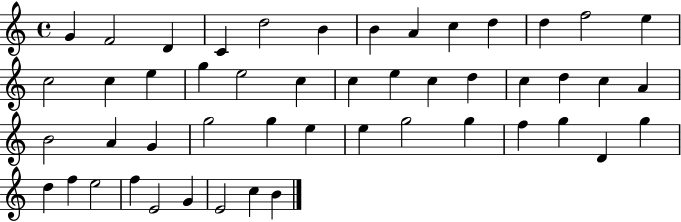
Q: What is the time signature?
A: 4/4